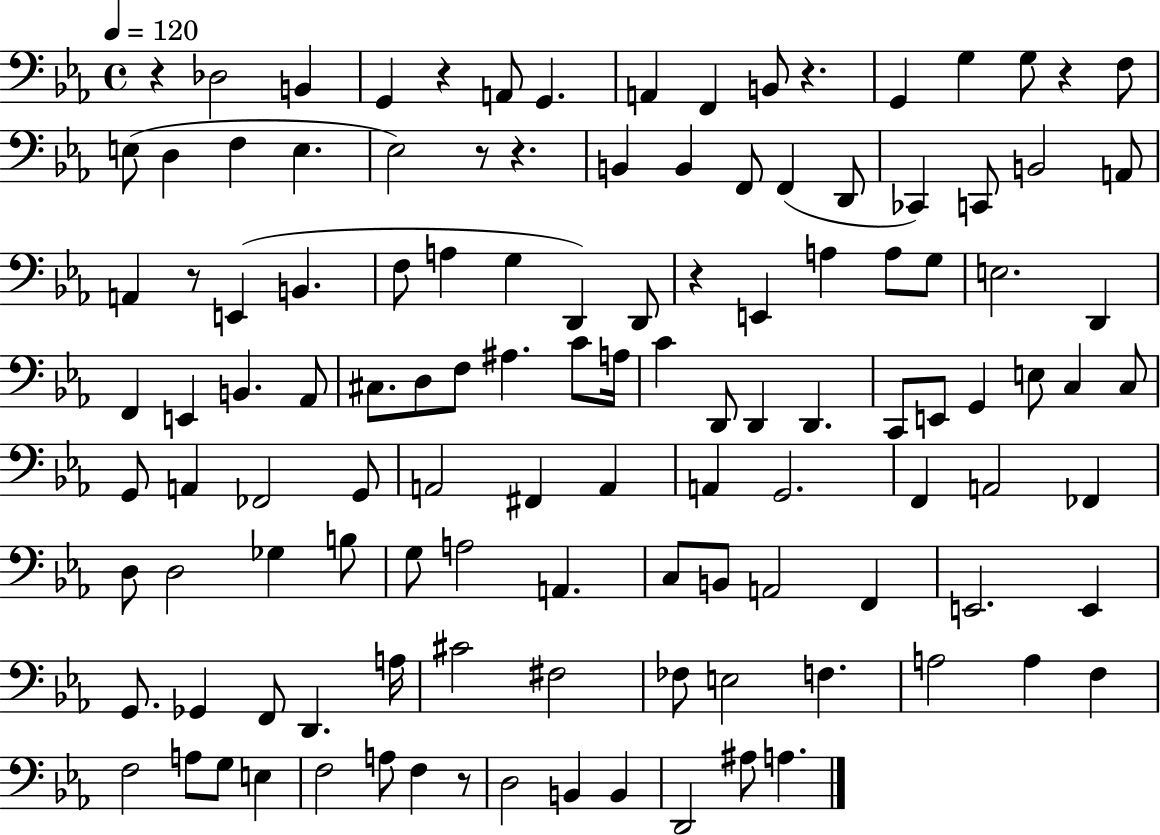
R/q Db3/h B2/q G2/q R/q A2/e G2/q. A2/q F2/q B2/e R/q. G2/q G3/q G3/e R/q F3/e E3/e D3/q F3/q E3/q. Eb3/h R/e R/q. B2/q B2/q F2/e F2/q D2/e Cb2/q C2/e B2/h A2/e A2/q R/e E2/q B2/q. F3/e A3/q G3/q D2/q D2/e R/q E2/q A3/q A3/e G3/e E3/h. D2/q F2/q E2/q B2/q. Ab2/e C#3/e. D3/e F3/e A#3/q. C4/e A3/s C4/q D2/e D2/q D2/q. C2/e E2/e G2/q E3/e C3/q C3/e G2/e A2/q Fb2/h G2/e A2/h F#2/q A2/q A2/q G2/h. F2/q A2/h Fb2/q D3/e D3/h Gb3/q B3/e G3/e A3/h A2/q. C3/e B2/e A2/h F2/q E2/h. E2/q G2/e. Gb2/q F2/e D2/q. A3/s C#4/h F#3/h Fb3/e E3/h F3/q. A3/h A3/q F3/q F3/h A3/e G3/e E3/q F3/h A3/e F3/q R/e D3/h B2/q B2/q D2/h A#3/e A3/q.